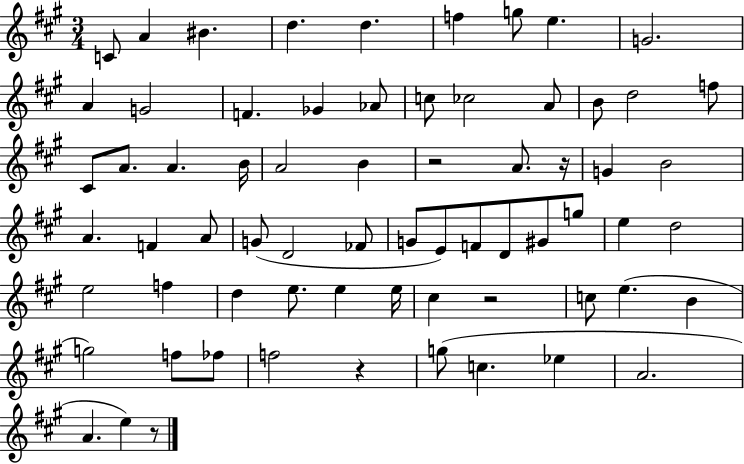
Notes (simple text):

C4/e A4/q B#4/q. D5/q. D5/q. F5/q G5/e E5/q. G4/h. A4/q G4/h F4/q. Gb4/q Ab4/e C5/e Cb5/h A4/e B4/e D5/h F5/e C#4/e A4/e. A4/q. B4/s A4/h B4/q R/h A4/e. R/s G4/q B4/h A4/q. F4/q A4/e G4/e D4/h Fb4/e G4/e E4/e F4/e D4/e G#4/e G5/e E5/q D5/h E5/h F5/q D5/q E5/e. E5/q E5/s C#5/q R/h C5/e E5/q. B4/q G5/h F5/e Fb5/e F5/h R/q G5/e C5/q. Eb5/q A4/h. A4/q. E5/q R/e